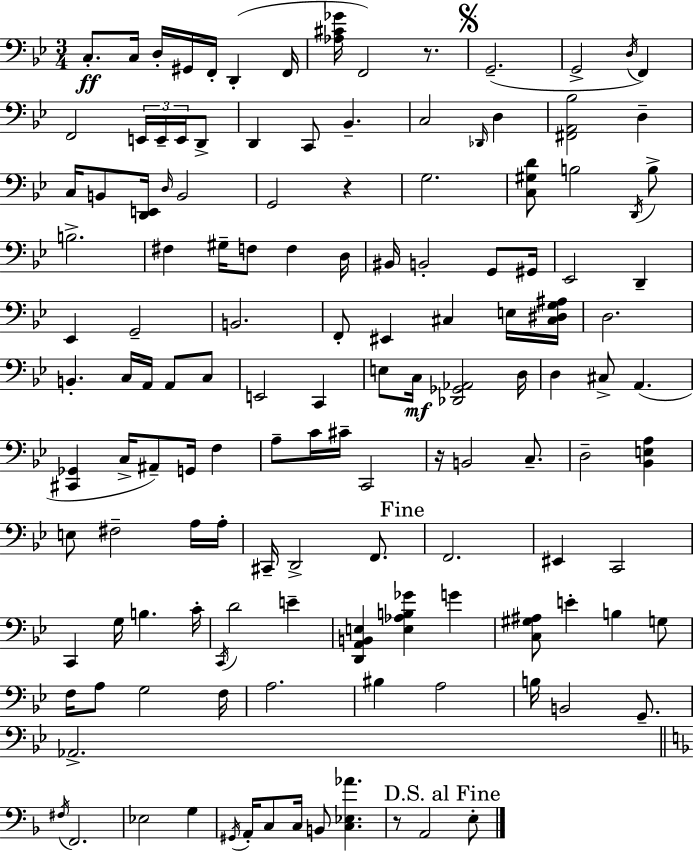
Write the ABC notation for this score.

X:1
T:
M:3/4
L:1/8
K:Gm clef=bass
!ff!.C,3/2 C,/2 .D,/2 ^G,,/2 .F,,/2 (.D,,2 F,,/2 | [_A,^C_G]/2 F,,4) z3/2 !segno!| (!tenuto!G,,6 | !accent!G,,4 {/D,/2} F,,2) |
F,,4 (3=E,,/2 !tenuto!=E,,/2 =E,,/2 !accent!D,, | D,,2 C,, !tenuto!B,,3 | C,4 {_D,,/2} =D,2 | [^F,,A,,B,]4 !tenuto!D,2 |
C,/2 =B,, [D,,=E,,]/2 {D,/2} =B,,4 | G,,4 z2 | G,6 | [C,^G,D] =B,4 {/D,,/2} !accent!=B, |
!accent!=B,6 | ^F,2 !tenuto!^G,/2 =F, =F,2 D,/2 | ^B,,/2 .=B,,4 G,, ^G,,/2 | E,,4 !tenuto!D,,2 |
E,,2 !tenuto!G,,4 | =B,,6 | .F,, ^E,,2 ^C,2 =E,/2 [^C,^D,G,^A,]/2 | D,6 |
.=B,,3 C,/2 A,,/2 A,, C, | =E,,4 C,,2 | =E, !mf!C,/2 [_D,,_G,,_A,,]4 =D,/2 | D,2 !accent!^C, (A,,3 |
[^C,,_G,,]2 !accent!=C,/2 !tenuto!^A,,) =G,,/2 F,2 | !tenuto!A, C/2 !tenuto!^C/2 =C,,4 | z/2 =B,,4 !tenuto!C,3/2 | !tenuto!D,4 [B,,=E,A,]2 |
=E, !tenuto!^F,4 A,/2 .A,/2 | !tenuto!^C,,/2 !accent!D,,4 F,,3/2 "^Fine"| F,,6 | ^E,,2 C,,4 |
C,,2 G,/2 =B,3 .C/2 | {/C,,/2} D4 !tenuto!=E2 | [D,,A,,=B,,=E,]2 [=E,_A,=B,_G]2 =G2 | [C,^G,^A,] .=E2 =B,2 =G, |
F,/2 A, G,4 F,/2 | A,6 | ^B,2 A,4 | =B,/2 =B,,4 !tenuto!G,,3/2 |
!accent!_A,,6 ||
K:F clef=bass
{/^F,/2} =F,,6 | _E,4 G,2 | {/^G,,/2} .A,,/2 C, C,/2 =B,, [C,_E,_A]3 | z A,,4 .E, "^D.S. al Fine"|]